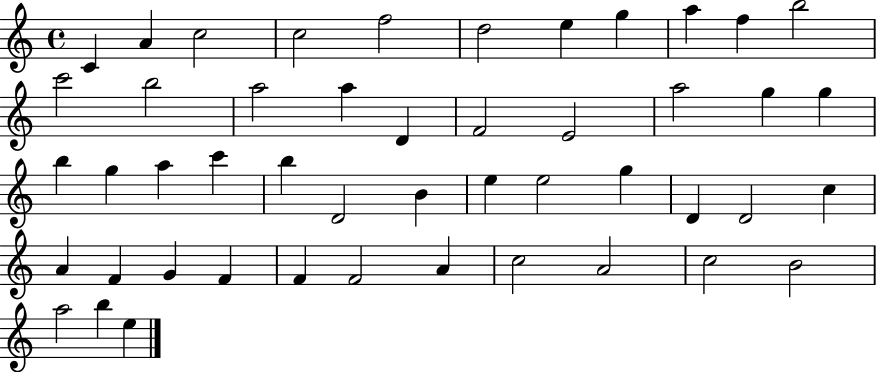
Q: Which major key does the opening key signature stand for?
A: C major